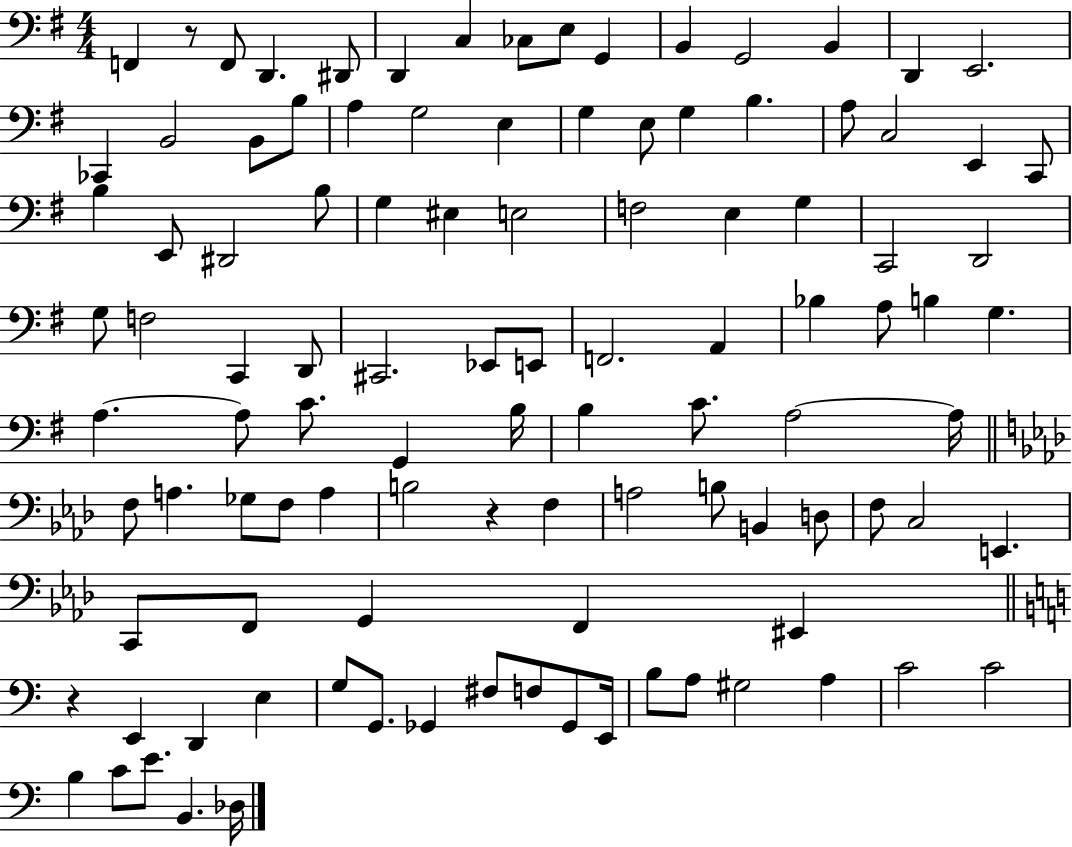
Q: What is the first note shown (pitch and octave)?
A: F2